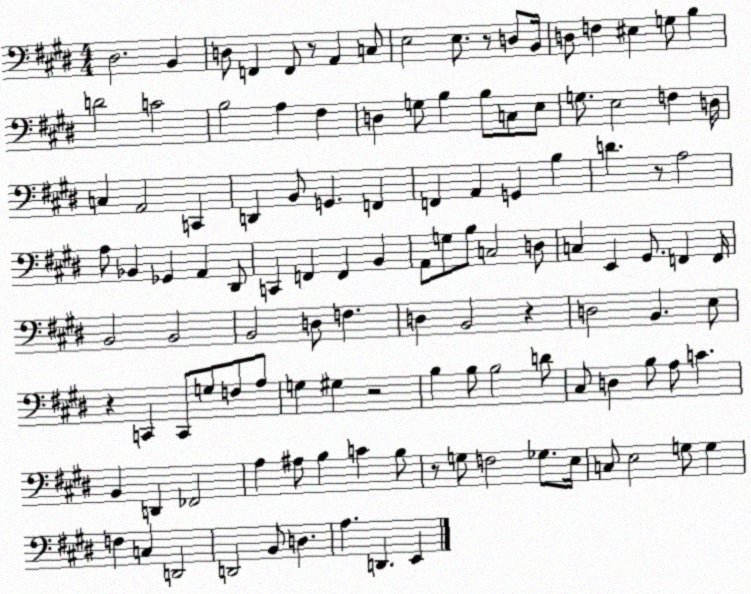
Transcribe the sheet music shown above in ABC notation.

X:1
T:
M:4/4
L:1/8
K:E clef=bass
D,6 B,,2 | =D, =F,,2 =F,, z A,,2 =C, | E,4 E,3/2 z =D, B,,/2 | =D, =F,2 ^E,2 =G, B,2 |
=D4 =C4 | B,4 A,2 F,2 | =D,2 =G, B,2 B, =C, E, | =G,3/2 E,4 =F,2 =D,/2 |
=C,2 A,,4 =C,,2 | =D,,2 B,, =G,,3 =F,,2 | =F,,2 A,,2 =G,,2 B,2 | =D3 z A,4 |
A, _B,,2 _G,,2 A,,2 D,, | =C,,2 =F,,2 =F,,2 B,,2 | A,, =G, B, =C,4 =D, | =C,2 E,,2 G,,3/2 =F,,2 =F,,/2 |
B,,4 B,,4 | B,,4 =D, =F,3 | =D,2 B,,4 z2 | =D,4 B,,3 E, |
z2 =C,,2 =C,, =G, =F, A, | =G,2 ^G,2 z4 | B,2 B, B,4 =D | C, =D,2 B, A, =C3 |
B,,2 =D,,2 _F,,4 | A,2 ^A, B,2 =C2 B, | z =G, =F,4 _G,3/2 E,/2 | =C, E,4 =G, =G,2 |
=F,2 =C,2 =D,,4 | =D,,4 B,, =D,3 | A,3 =D,,3 E,,2 |]